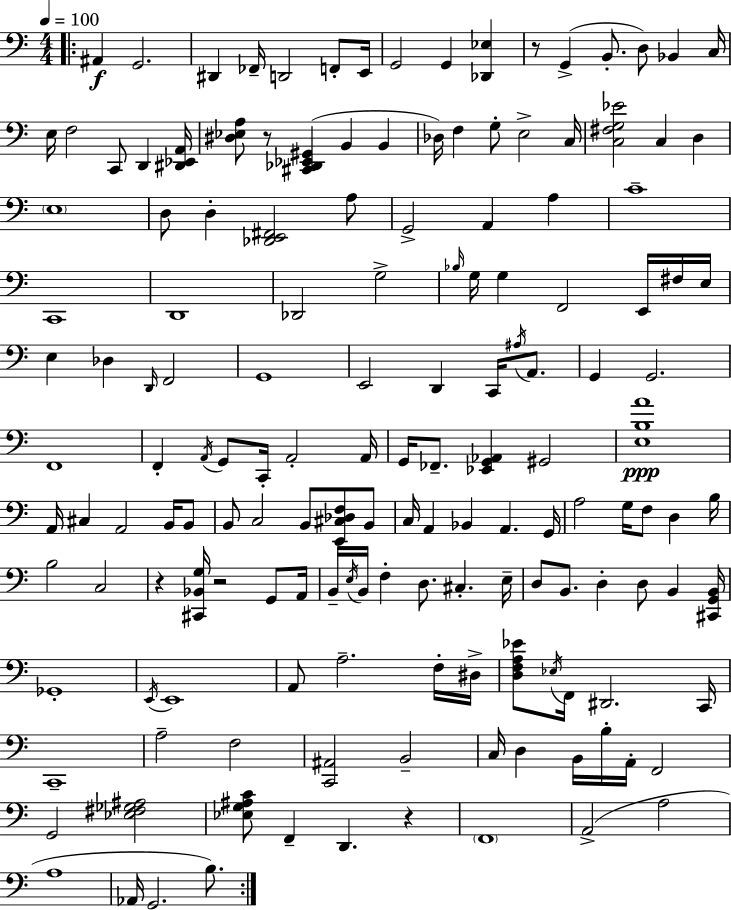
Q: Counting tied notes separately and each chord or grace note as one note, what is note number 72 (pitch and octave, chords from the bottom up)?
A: G2